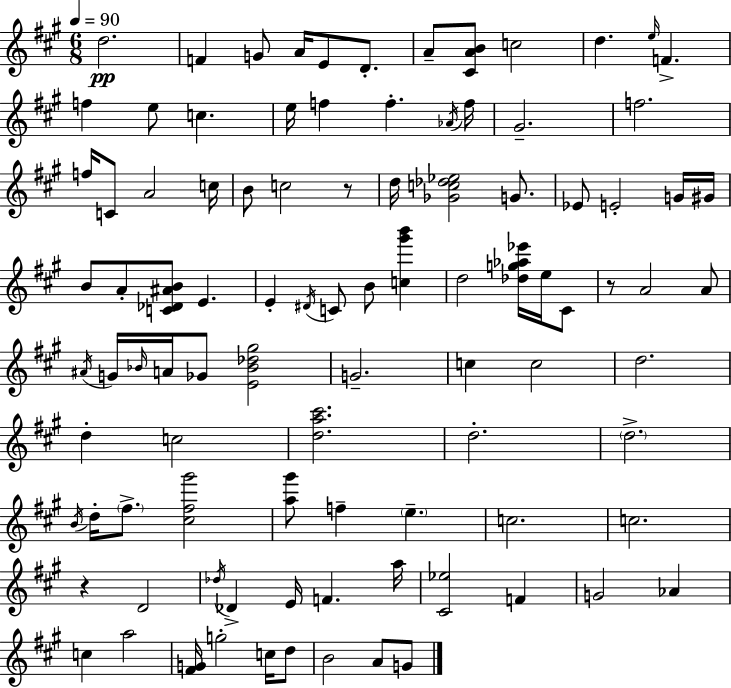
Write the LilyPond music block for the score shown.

{
  \clef treble
  \numericTimeSignature
  \time 6/8
  \key a \major
  \tempo 4 = 90
  d''2.\pp | f'4 g'8 a'16 e'8 d'8.-. | a'8-- <cis' a' b'>8 c''2 | d''4. \grace { e''16 } f'4.-> | \break f''4 e''8 c''4. | e''16 f''4 f''4.-. \acciaccatura { aes'16 } f''16 | gis'2.-- | f''2. | \break f''16 c'8 a'2 c''16 | b'8 c''2 r8 | d''16 <ges' c'' des'' ees''>2 g'8. | ees'8 e'2-. g'16 gis'16 | \break b'8 a'8-. <c' des' ais' b'>8 e'4. | e'4-. \acciaccatura { dis'16 } c'8 b'8 <c'' gis''' b'''>4 | d''2 <des'' g'' aes'' ees'''>16 e''16 cis'8 | r8 a'2 a'8 | \break \acciaccatura { ais'16 } g'16 \grace { bes'16 } a'16 ges'8 <e' bes' des'' gis''>2 | g'2.-- | c''4 c''2 | d''2. | \break d''4-. c''2 | <d'' a'' cis'''>2. | d''2.-. | \parenthesize d''2.-> | \break \acciaccatura { b'16 } d''16-. \parenthesize fis''8.-> <cis'' fis'' gis'''>2 | <a'' gis'''>8 f''4-- \parenthesize e''4.-- | c''2. | c''2. | \break r4 d'2 | \acciaccatura { des''16 } des'4-> e'16 f'4. a''16 | <cis' ees''>2 f'4 | g'2 aes'4 | \break c''4 a''2 | <fis' g'>16 g''2-. c''16 d''8 | b'2 a'8 g'8 | \bar "|."
}